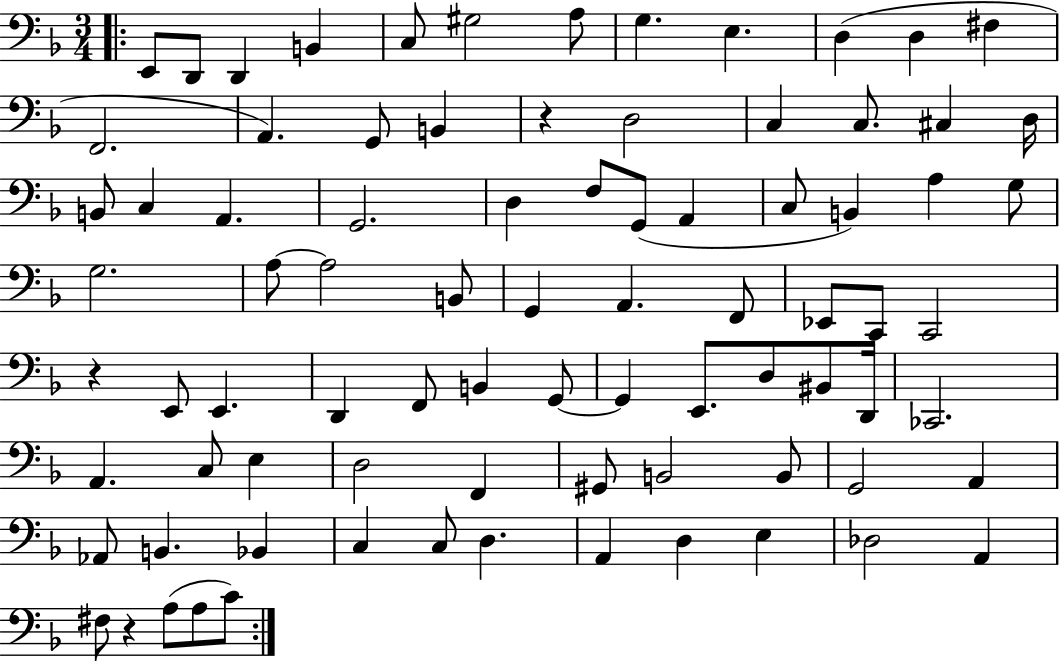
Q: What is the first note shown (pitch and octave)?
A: E2